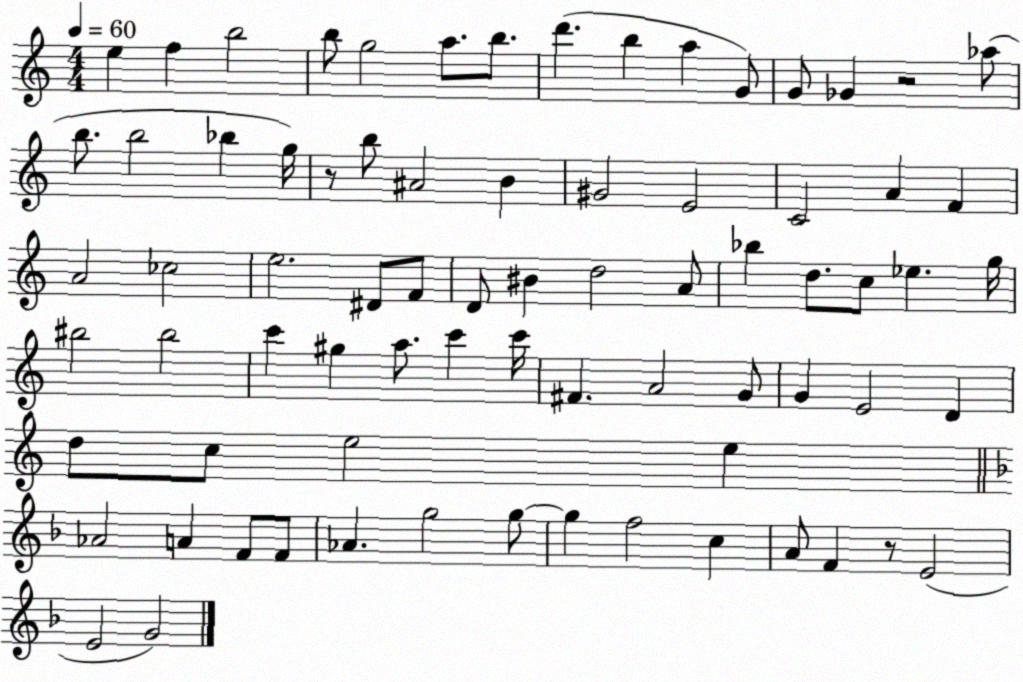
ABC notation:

X:1
T:
M:4/4
L:1/8
Q:1/4=60
K:C
e2 f2 b4 | b g4 a3/2 b3/2 | (d'3 b2 a2 G) | G _G2 z4 (_a |
b3/2 b4 _b2 g/2) | z b ^A4 B2 | ^G4 E4 | C4 A2 F2 |
A4 _c4 | e6 ^D F | D ^B2 d4 A | _b2 d3/2 c _e3 g/2 |
^b4 ^b4 | c'2 ^g2 a3/2 c'2 c'/2 | ^F3 A4 G | G2 E4 D2 |
d c e4 e2 ||
K:Dm
_A4 =A2 F F | _A3 g4 g- | g2 f4 c2 | A F2 z (E4 |
E4 G4) |]